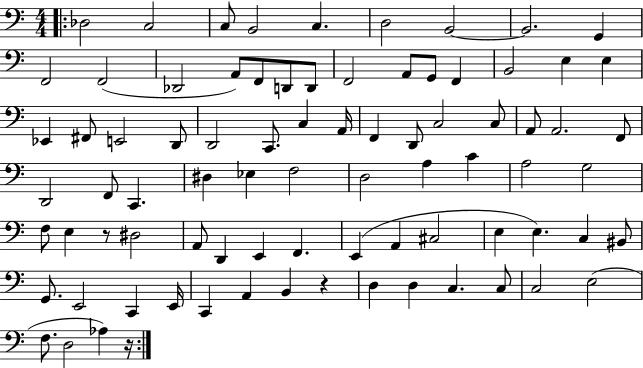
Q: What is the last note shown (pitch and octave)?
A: Ab3